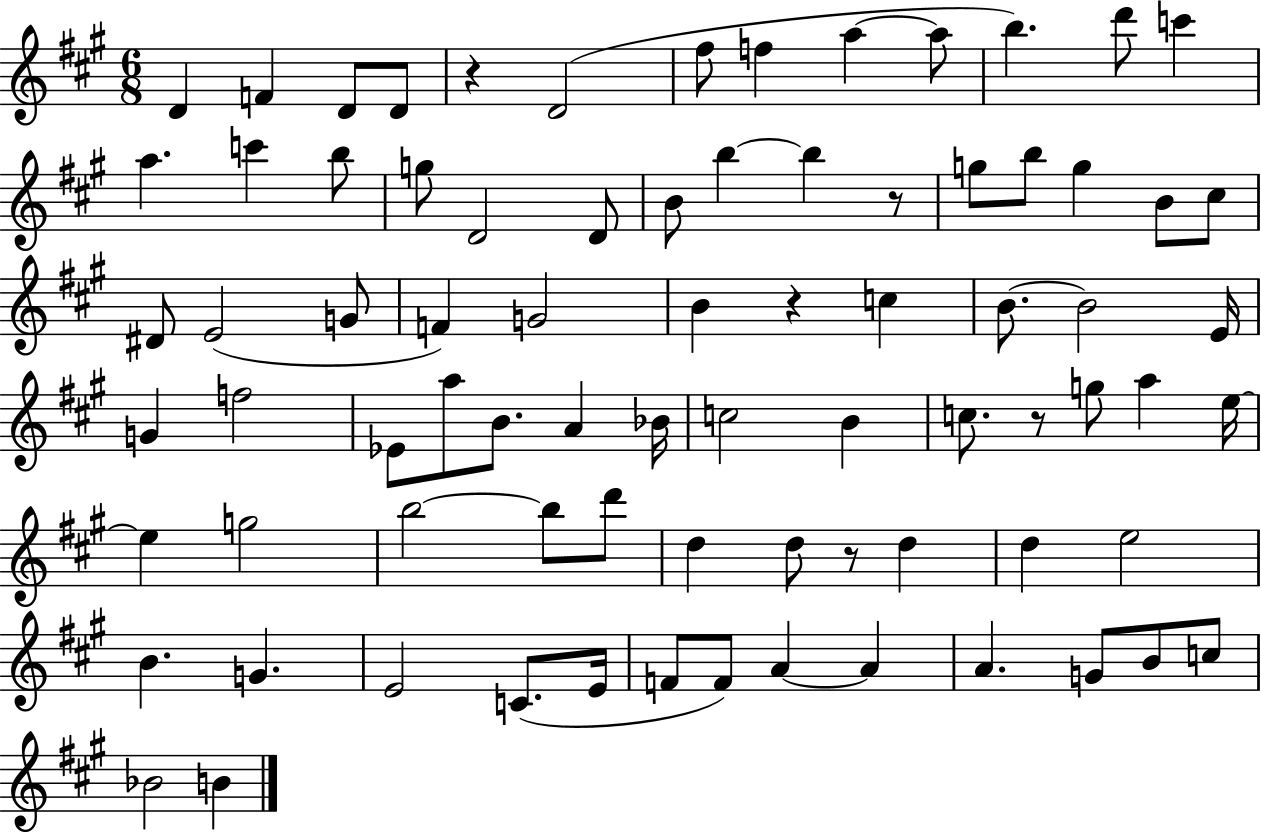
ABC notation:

X:1
T:
M:6/8
L:1/8
K:A
D2 =F2 D D | z2 (D4 | f =f2 a2- a | b3) d' =c'2 |
a3 =c'2 b | =g D4 D | B b2- b2 z | =g b =g2 B c |
^D (E4 =G | =F2) =G4 | B2 z2 =c2 | B3/2- B4 E/2 |
=G2 =f4 | _E a B3/2 A2 _B/2 | =c4 B2 | =c3/2 z =g a2 e/2- |
e2 =g4 | b4- b d' | d2 d z d2 | d2 e4 |
B3 =G3 | E4 (=C3/2 E/2 | =F =F) A2- A2 | A3 =G B =c |
_B4 =B2 |]